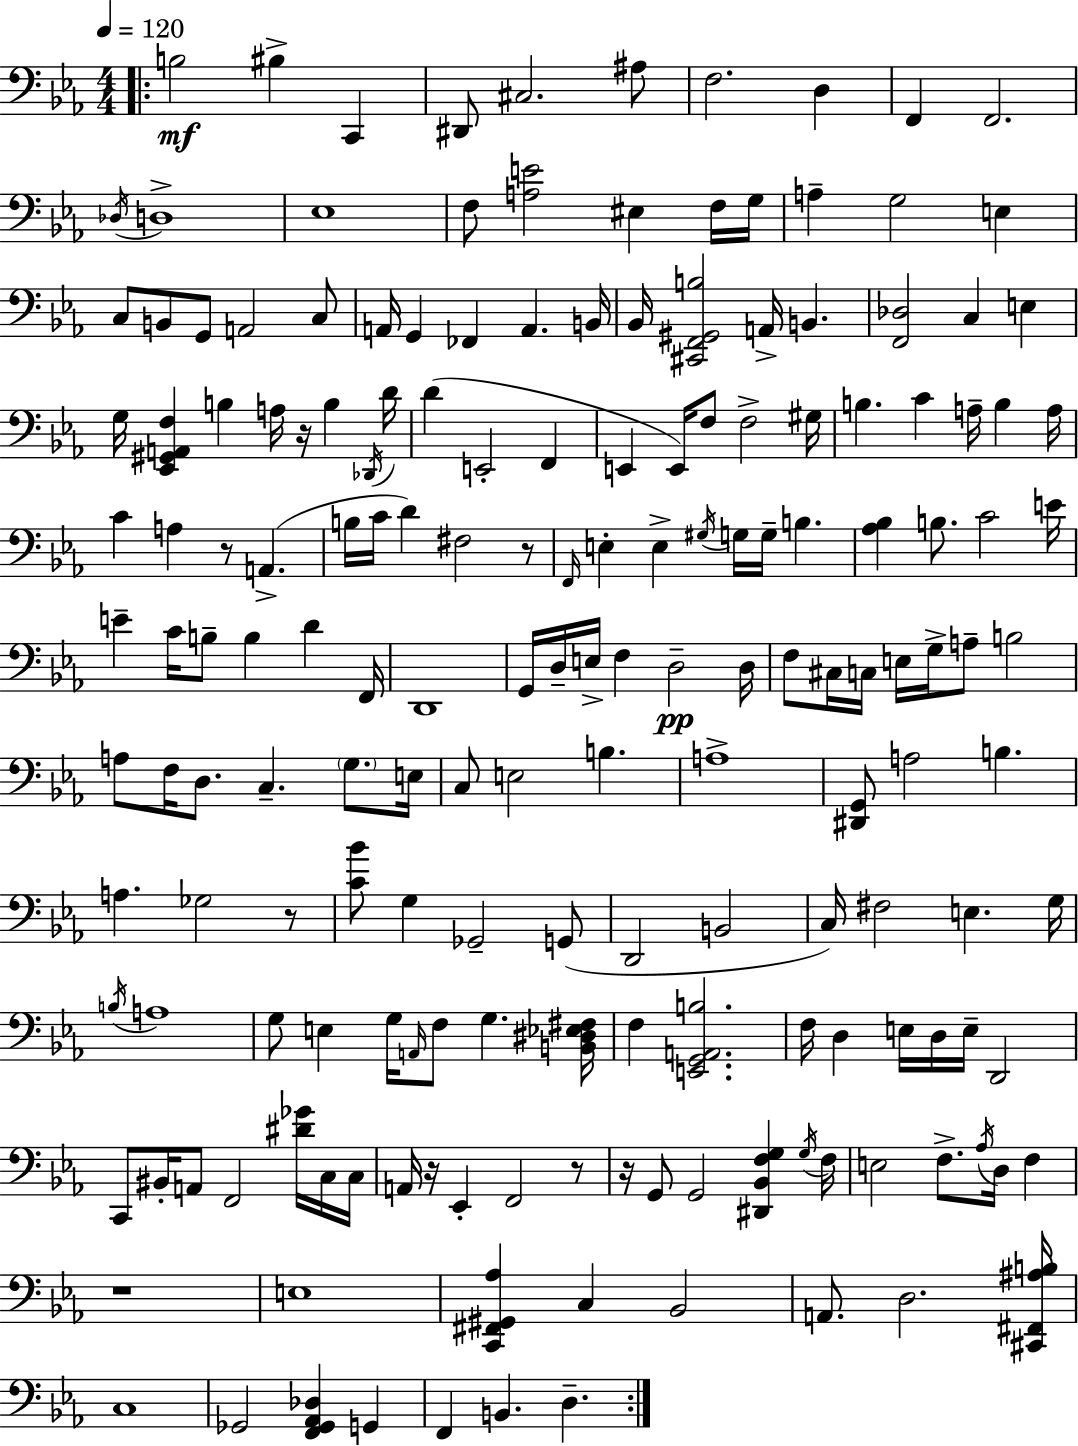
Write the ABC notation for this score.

X:1
T:
M:4/4
L:1/8
Q:1/4=120
K:Cm clef=bass
|: !mf!=B,4 !accent!^B,2 C,,2 | ^D,, ^C,6 ^A, | F,6 D,2 | F,,2 F,,6 |
{/_D,/2} !accent!=D,8 | E,8 | F, [=A,=E]4 ^E,2 F,/2 G,/2 | !tenuto!=A,2 G,4 =E,2 |
C, =B,, G,, =A,,4 C, | =A,,/2 G,,2 _F,,2 =A,,3 =B,,/2 | B,,/2 [^C,,F,,^G,,=B,]4 !accent!=A,,/2 =B,,3 | [F,,_D,]4 C,2 =E,2 |
G,/2 [E,,^G,,=A,,F,]2 =B,2 =A,/2 z/2 =B,2 {/_D,,/2} =D/2 | (D2 .=E,,4 F,,2 | =E,,2 =E,,/2) F, !accent!F,4 ^G,/2 | =B,3 C2 !tenuto!=A,/2 =B,2 =A,/2 |
C2 =A,2 z (!accent!=A,,3 | =B,/2 C/2 D2) ^F,4 z | {F,,/2} .=E,2 !accent!=E,2 {/^G,/2} =G,/2 !tenuto!=G,/2 =B,3 | [A,B,]2 =B,3/2 C4 =E/2 |
!tenuto!=E2 C/2 !tenuto!=B, =B,2 D2 F,,/2 | D,,8 | G,,/2 !tenuto!D,/2 !accent!=E,/2 F,2 !pp!!tenuto!D,4 D,/2 | F, ^C,/2 =C,/2 =E,/2 !accent!G,/2 !tenuto!=A, =B,4 |
=A, F,/2 D,3/2 !tenuto!C,3 G,3/2 =E,/2 | C, =E,4 =B,3 | !accent!=A,8 | [^D,,G,,] =A,4 =B,3 |
=A,3 _G,4 z | [CB] G,2 !tenuto!_G,,4 (=G,, | D,,4 =B,,4 | C,/2) ^F,4 =E,3 G,/2 |
{/=B,/2} =A,8 | G, =E,2 G,/2 {=A,,/2} F, G,3 [=B,,^D,_E,^F,]/2 | F,2 [=E,,G,,=A,,=B,]6 | F,/2 D,2 =E,/2 D,/2 !tenuto!=E,/2 D,,4 |
C,, .^B,,/2 =A,, F,,4 [^D_G]/2 C,/2 C,/2 | =A,,/2 z/2 .E,,2 F,,4 z | z/2 G,, G,,4 [^D,,B,,F,G,]2 {/G,/2} F,/2 | =E,4 !accent!F,3/2 {/A,/2} D,/2 F,2 |
z8 | =E,8 | [C,,^F,,^G,,A,]2 C,2 B,,4 | =A,,3/2 D,6 [^C,,^F,,^A,=B,]/2 |
C,8 | _G,,4 [F,,_G,,A,,_D,]2 =G,,2 | F,,2 =B,,3 !tenuto!D,3 :|